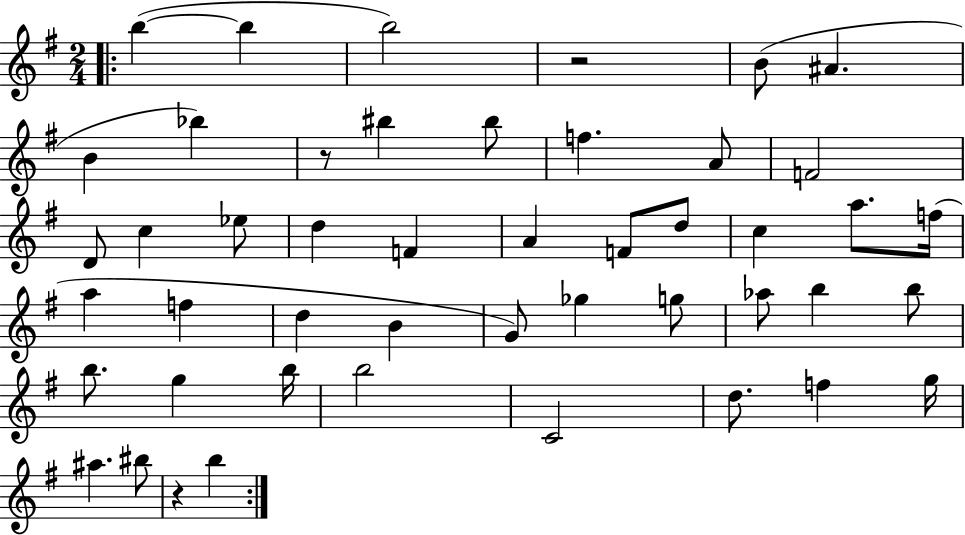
X:1
T:
M:2/4
L:1/8
K:G
|: (b2- b2 | b4) | z4 | (B ^A3 |
B2 _b2) | z ^b2 ^b | =f3 A | =F4 |
D c2 _e | d2 =F2 | A2 =F d | c2 a3/2 (=f/2 |
a2 =f2 | d2 B2 | G) _g2 =g | _a b2 b |
b3/2 g2 b/2 | b4 | C4 | d3/2 =f2 g/2 |
^a3 ^b | z2 b2 :|